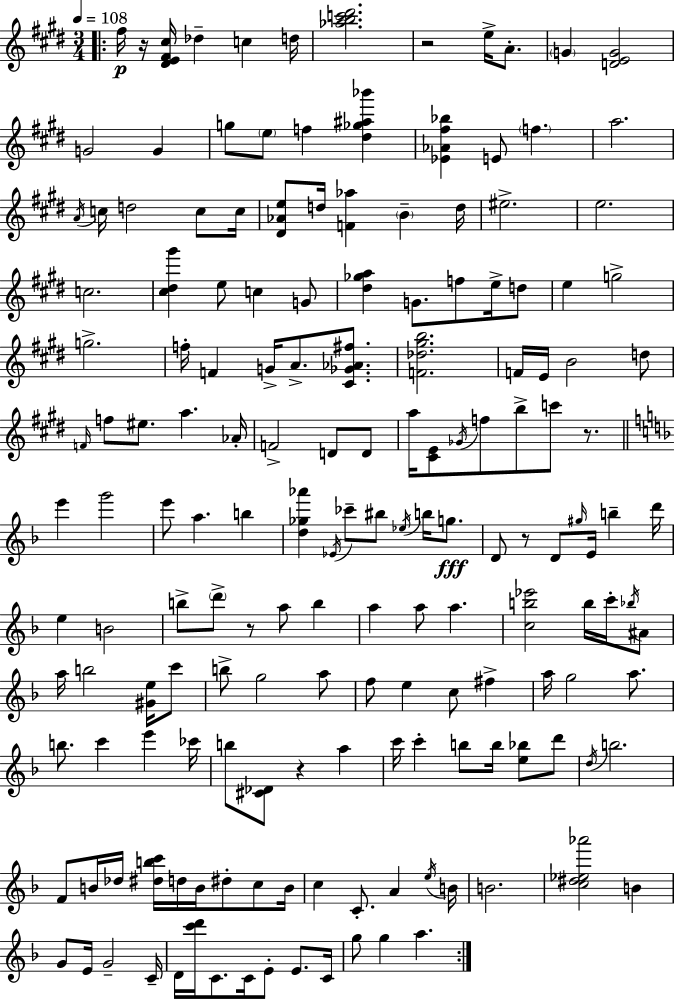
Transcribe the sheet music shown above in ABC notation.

X:1
T:
M:3/4
L:1/8
Q:1/4=108
K:E
|: !p!f/2 z/2 [DEFc]/2 !tenuto!_d2 =c2 =d/2 | [_ab=c'd']6 | z4 !accent!e/2 .A3/2 | =G2 [=DE=G]4 |
=G4 =G2 | =g e =f2 [d_g^a_b']2 | [_E_Af_b]2 =E =f3 | a6 |
{/A/2} =c/2 =d4 =c =c/2 | [D_Ae] =d/2 [=F_a]2 !tenuto!B2 =d/2 | !accent!^e6 | e6 |
=c6 | [cdg']2 e =c2 =G | [d_ga]2 =G3/2 =f !accent!e/2 =d | e2 !accent!=g4 |
!accent!=g6 | .=f/2 =F2 !accent!=G/2 !accent!A3/2 [C_G_A^f]3/2 | [=F_dgb]6 | =F/2 E/2 B4 =d |
{=F/2} =f ^e3/2 a3 ._A/2 | !accent!=F4 =D =D | a/2 [CE] {/_G/2} =f !accent!b =c' z3/2 ||
K:F
e'2 g'4 | e' a3 =b2 | [d_g_a']2 {/_E/2} !tenuto!_c' ^b {/_e/2} =b/2 !fff!=g3/2 | D z D {^g/2} E/2 !tenuto!=b2 d'/2 |
e2 =B4 | !accent!=b !accent!d' z a =b2 | a2 a a3 | [c=b_e']4 =b/2 .c'/2 {/_b/2} ^A |
a/2 =b4 [^Ge]/2 c' | !accent!=b g4 a | f e2 c !accent!^f2 | a/2 g4 a3/2 |
=b3/2 c'2 e'2 _c'/2 | =b [^C_D] z2 a2 | c'/2 .c'2 =b =b/2 [e_b] d' | {/d/2} =b6 |
F =B/2 _d/2 [^d=bc']/2 =d/2 =B/2 .^d c =B/2 | c2 .C3/2 A2 {/e/2} =B/2 | =B6 | [c^d_e_a']4 =B2 |
G E/2 !tenuto!G4 !tenuto!C/2 | D/2 [c'd']/2 C3/2 C/2 .E E3/2 C/2 | g g2 a3 :|